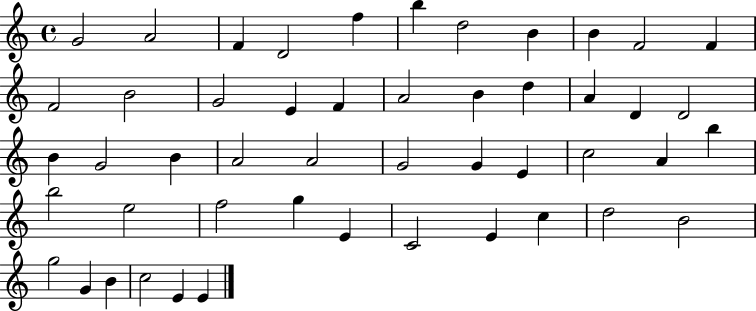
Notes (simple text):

G4/h A4/h F4/q D4/h F5/q B5/q D5/h B4/q B4/q F4/h F4/q F4/h B4/h G4/h E4/q F4/q A4/h B4/q D5/q A4/q D4/q D4/h B4/q G4/h B4/q A4/h A4/h G4/h G4/q E4/q C5/h A4/q B5/q B5/h E5/h F5/h G5/q E4/q C4/h E4/q C5/q D5/h B4/h G5/h G4/q B4/q C5/h E4/q E4/q